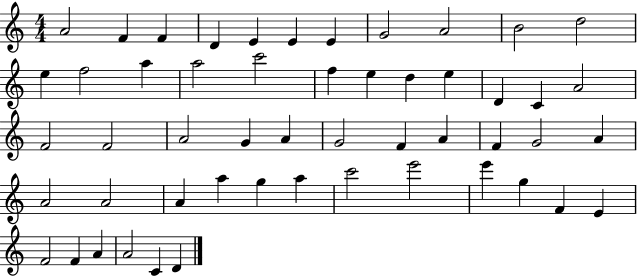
{
  \clef treble
  \numericTimeSignature
  \time 4/4
  \key c \major
  a'2 f'4 f'4 | d'4 e'4 e'4 e'4 | g'2 a'2 | b'2 d''2 | \break e''4 f''2 a''4 | a''2 c'''2 | f''4 e''4 d''4 e''4 | d'4 c'4 a'2 | \break f'2 f'2 | a'2 g'4 a'4 | g'2 f'4 a'4 | f'4 g'2 a'4 | \break a'2 a'2 | a'4 a''4 g''4 a''4 | c'''2 e'''2 | e'''4 g''4 f'4 e'4 | \break f'2 f'4 a'4 | a'2 c'4 d'4 | \bar "|."
}